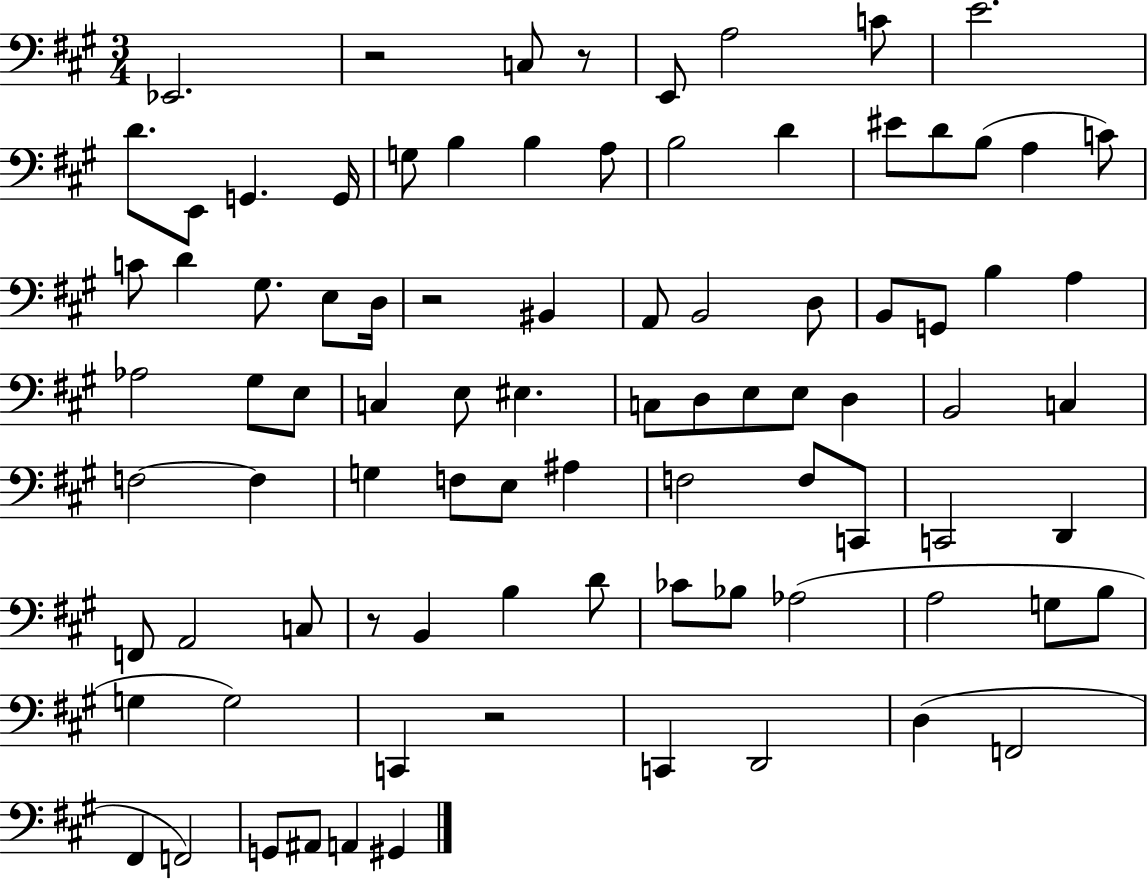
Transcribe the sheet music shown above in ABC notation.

X:1
T:
M:3/4
L:1/8
K:A clef=bass
_E,,6 | z4 =C, z | E,, A,4 =C | E6 |
D3/2 E,, =G,,3 =G,,/2 | =G, B,2 B,2 A, | B,4 D2 | ^E D (B, A,2 =C) |
=C D2 G,3/2 E, D,/2 | z4 ^B,,2 | A,, B,,4 D, | B,, =G,, B,2 A,2 |
_A,4 G, E, | =C,2 E, ^E,3 | =C, D, E, E, D,2 | B,,4 =C,2 |
=F,4- =F,2 | =G,2 =F, E, ^A,2 | =F,4 =F, =C,, | =C,,4 D,,2 |
=F,, A,,4 =C, | z B,,2 B,2 D | _C _B, (_A,4 | A,4 =G, B, |
=G,2 =G,4) | =C,,2 z4 | =C,,2 D,,4 | (D,2 =F,,4 |
F,,2 =F,,4) | =G,, ^A,, =A,,2 ^G,,2 |]